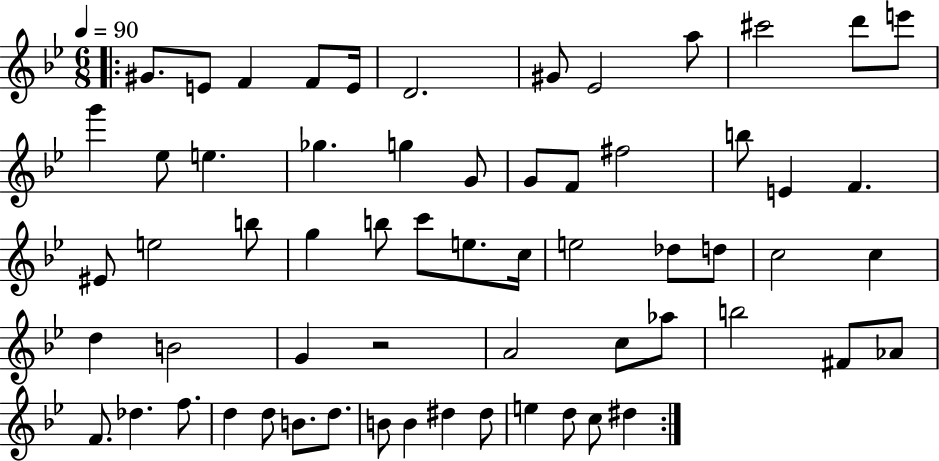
G#4/e. E4/e F4/q F4/e E4/s D4/h. G#4/e Eb4/h A5/e C#6/h D6/e E6/e G6/q Eb5/e E5/q. Gb5/q. G5/q G4/e G4/e F4/e F#5/h B5/e E4/q F4/q. E#4/e E5/h B5/e G5/q B5/e C6/e E5/e. C5/s E5/h Db5/e D5/e C5/h C5/q D5/q B4/h G4/q R/h A4/h C5/e Ab5/e B5/h F#4/e Ab4/e F4/e. Db5/q. F5/e. D5/q D5/e B4/e. D5/e. B4/e B4/q D#5/q D#5/e E5/q D5/e C5/e D#5/q